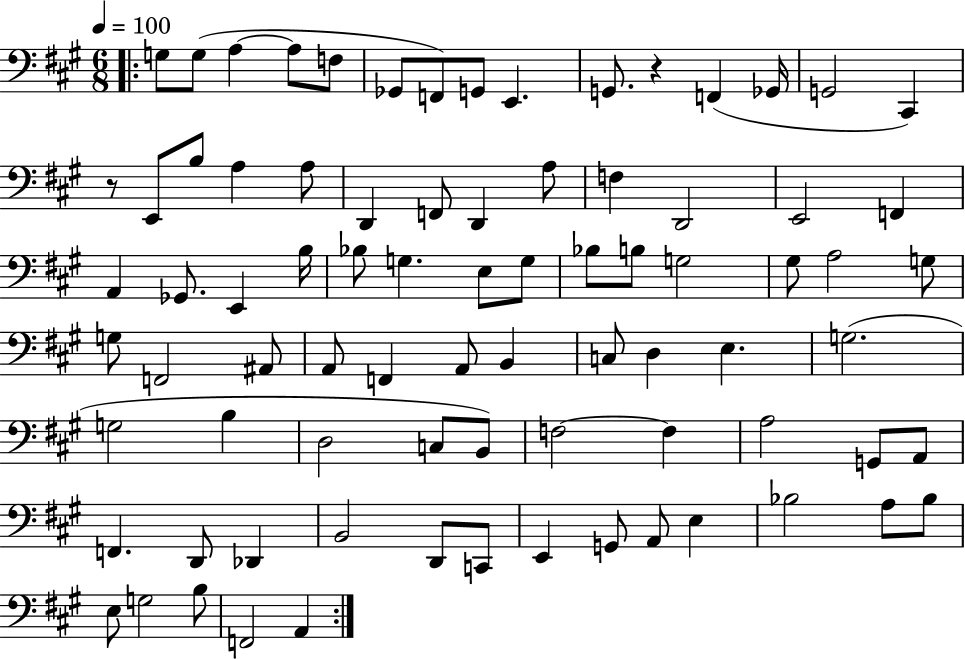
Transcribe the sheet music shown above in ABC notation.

X:1
T:
M:6/8
L:1/8
Q:1/4=100
K:A clef=bass
|: =G, (=G, A,2- A, =F, | _G,, =F,,) =G,, E,,3 | =G,,3/2 z2 (=F,,2 _G,,/2 | =G,,4 C,,2) |
z E,, B, A,2 A, | D,,2 =F,, D,,2 A, | =F,2 D,,4 | E,,4 =F,,2 |
A,,2 _G,,3/2 E,,2 B,/2 | _B, =G,3 E, =G, | _B, =B, =G,4 | G, A,4 =G, |
=G, =F,,4 ^A,, | A,, =F,,2 A,, B,,2 | =C, D,2 E,3 | (=G,6 |
=G,4 B,2 | D,4 =C, B,,) | =F,4- =F,2 | A,4 =G,, A,, |
=F,,3 D,, _D,,2 | B,,4 D,, =C,, | E,,2 =G,, A,, E,2 | _B,4 A, _B, |
E, =G,4 B, | =F,,4 A,,2 :|